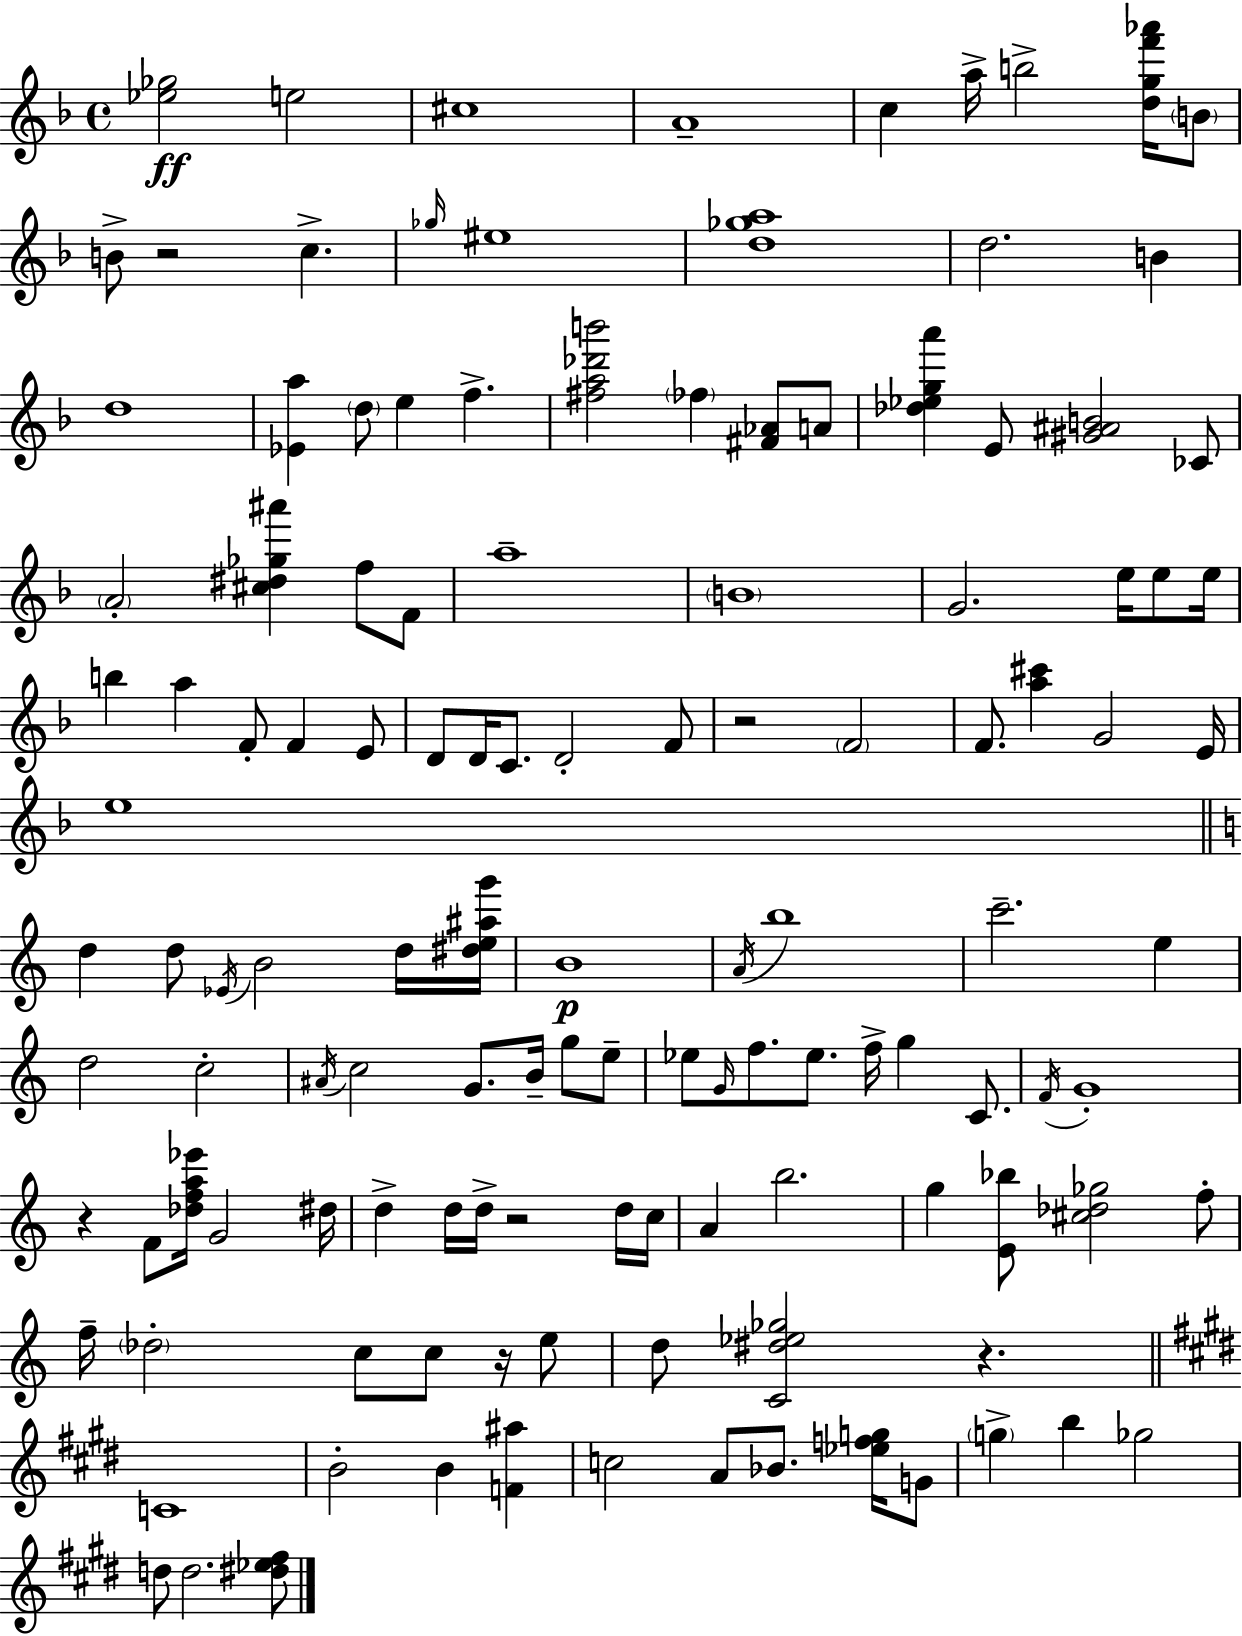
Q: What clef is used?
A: treble